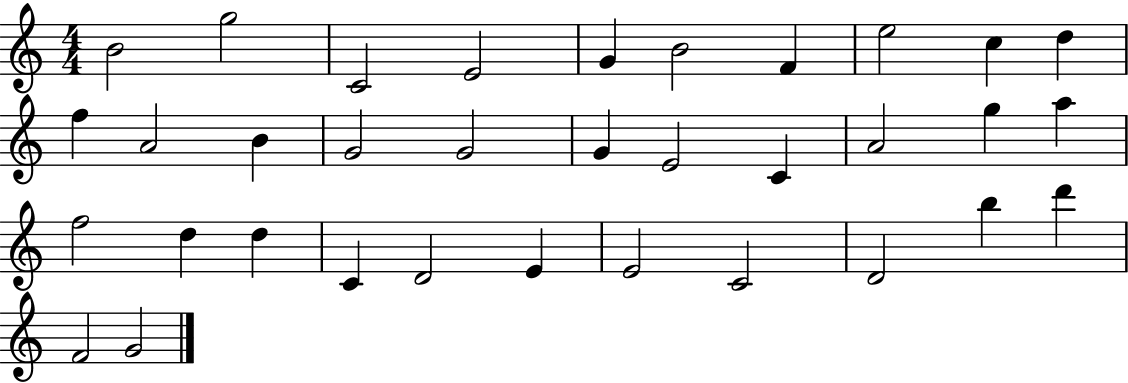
B4/h G5/h C4/h E4/h G4/q B4/h F4/q E5/h C5/q D5/q F5/q A4/h B4/q G4/h G4/h G4/q E4/h C4/q A4/h G5/q A5/q F5/h D5/q D5/q C4/q D4/h E4/q E4/h C4/h D4/h B5/q D6/q F4/h G4/h